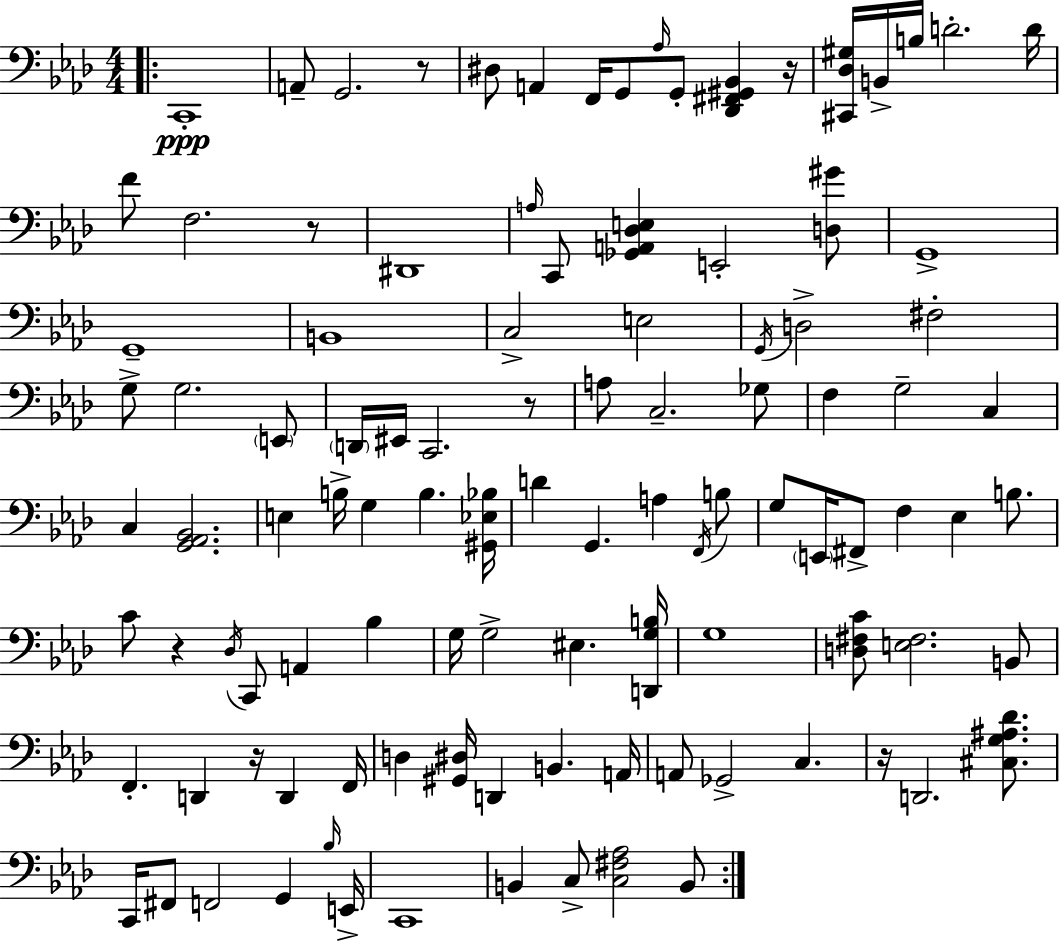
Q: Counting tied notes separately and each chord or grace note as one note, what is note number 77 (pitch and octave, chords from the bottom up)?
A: D2